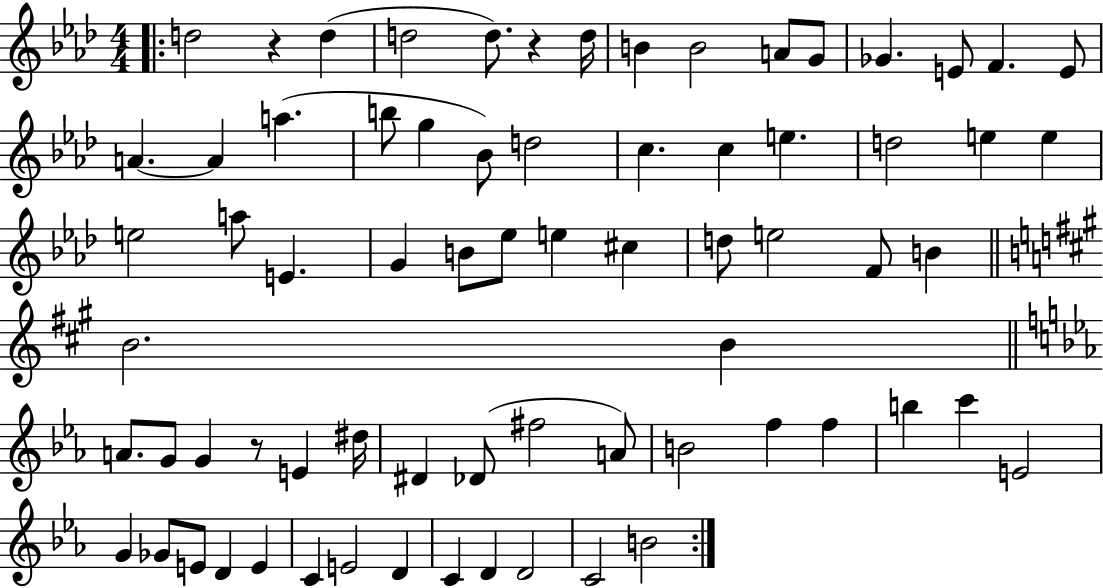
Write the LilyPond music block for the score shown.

{
  \clef treble
  \numericTimeSignature
  \time 4/4
  \key aes \major
  \repeat volta 2 { \bar ".|:" d''2 r4 d''4( | d''2 d''8.) r4 d''16 | b'4 b'2 a'8 g'8 | ges'4. e'8 f'4. e'8 | \break a'4.~ a'4 a''4.( | b''8 g''4 bes'8) d''2 | c''4. c''4 e''4. | d''2 e''4 e''4 | \break e''2 a''8 e'4. | g'4 b'8 ees''8 e''4 cis''4 | d''8 e''2 f'8 b'4 | \bar "||" \break \key a \major b'2. b'4 | \bar "||" \break \key c \minor a'8. g'8 g'4 r8 e'4 dis''16 | dis'4 des'8( fis''2 a'8) | b'2 f''4 f''4 | b''4 c'''4 e'2 | \break g'4 ges'8 e'8 d'4 e'4 | c'4 e'2 d'4 | c'4 d'4 d'2 | c'2 b'2 | \break }
}